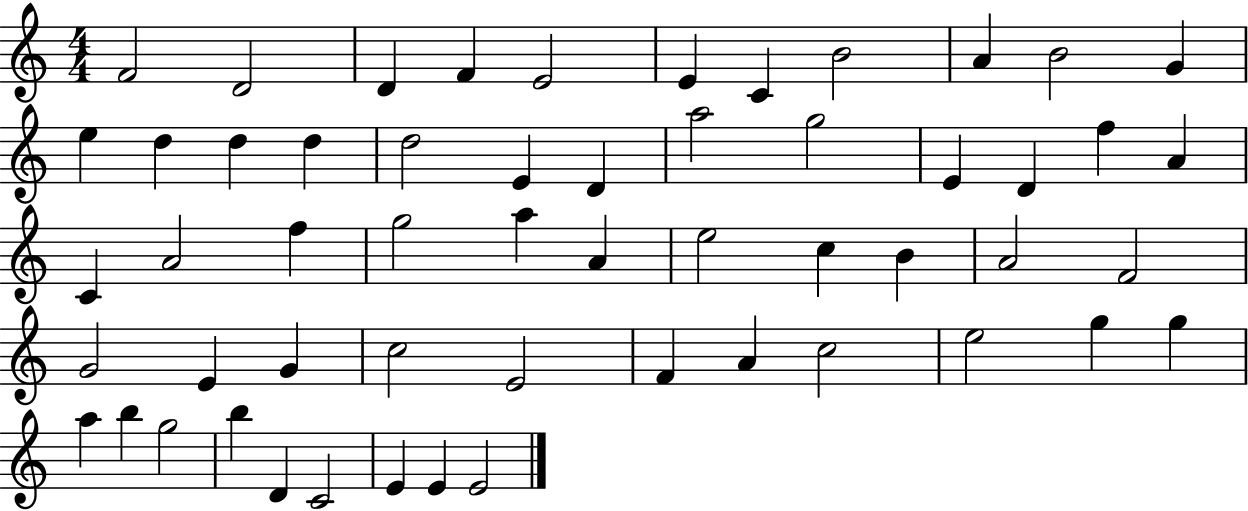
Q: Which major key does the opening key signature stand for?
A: C major